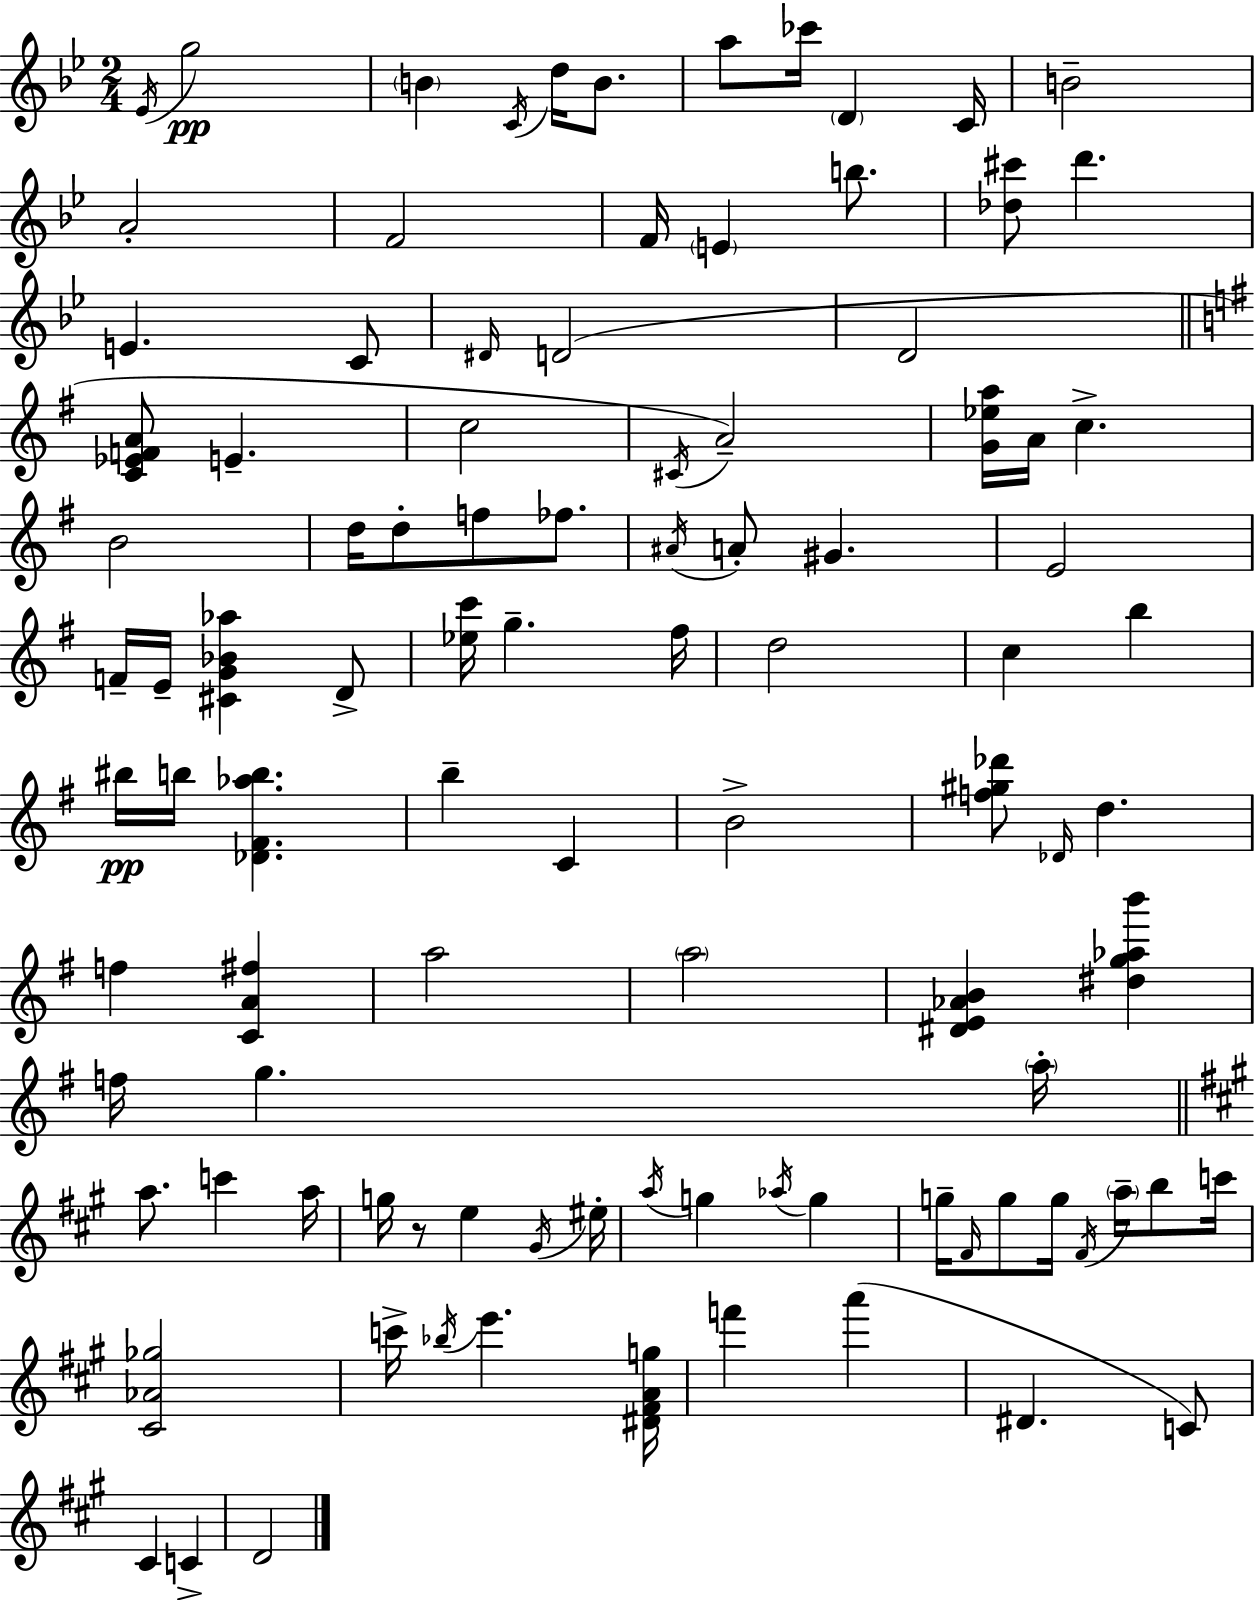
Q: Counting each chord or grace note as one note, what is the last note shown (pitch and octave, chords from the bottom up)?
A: D4